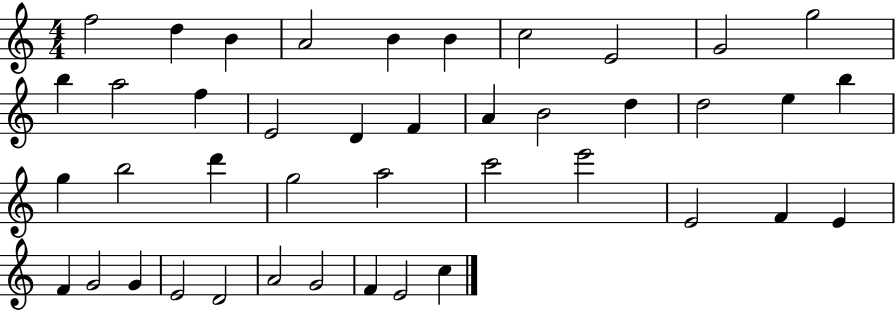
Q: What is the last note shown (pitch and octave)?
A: C5